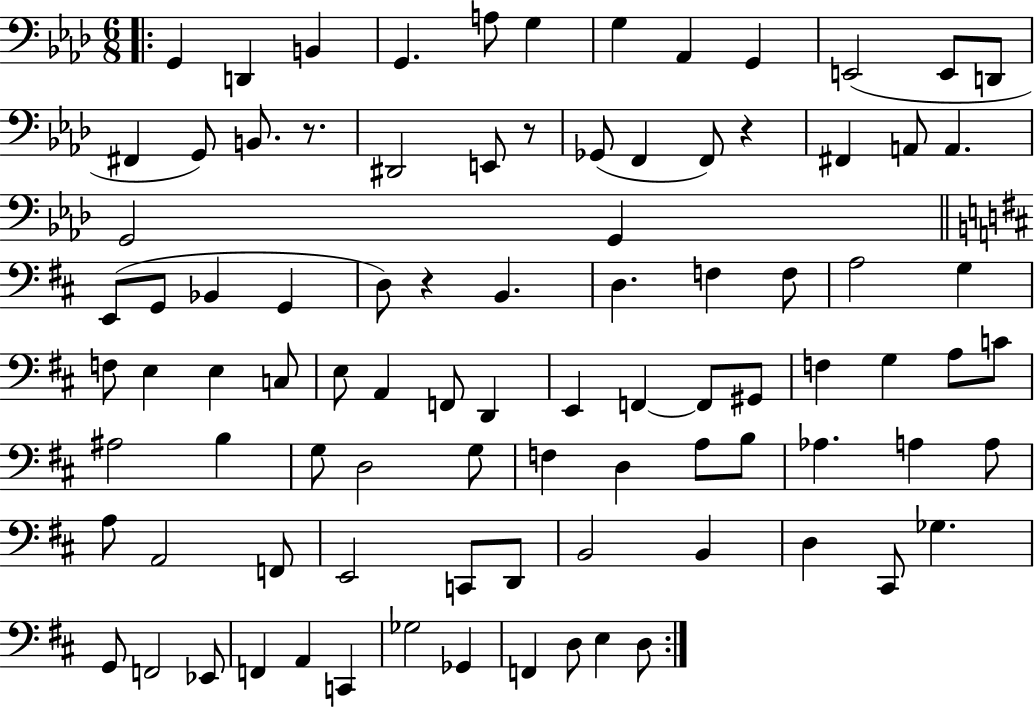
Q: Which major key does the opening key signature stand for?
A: Ab major